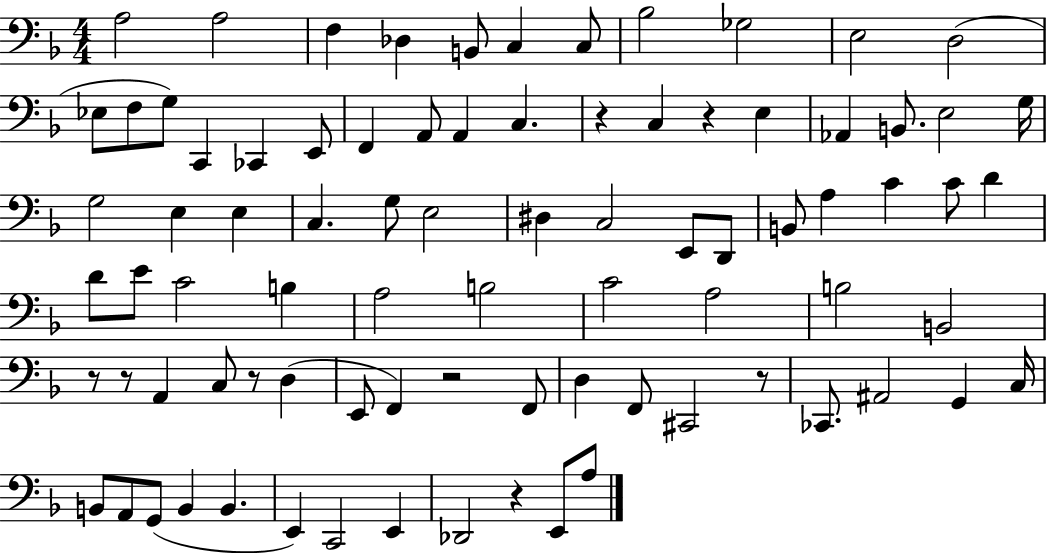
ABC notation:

X:1
T:
M:4/4
L:1/8
K:F clef=bass
A,4 A,4 | F,2 _D,2 =B,, C,2 C, | B,4 _G,4 | E,4 (D,4 |
_E, F, G,) C,,2 _C,,2 =E,, | F,,2 A,, A,,2 C,3 | z2 C,2 z2 E,2 | _A,,2 =B,,3/2 E,4 G,/2 |
G,4 E,2 E,2 | C,3 G, E,4 | ^D,2 C,4 E,, =D,, | =B,, A,2 C2 C D2 |
D E C4 =B,2 | A,4 =B,4 | C4 A,4 | =B,4 =B,,4 |
z z A,,2 C, z (D,2 | E,, F,,2) z4 F,, | D,2 F,, ^C,,4 z | _C,,3/2 ^A,,4 G,,2 =C,/2 |
=B,, A,, (G,, =B,,2 =B,,3 | E,,2) C,,4 E,,2 | _D,,4 z2 E,, A, |]